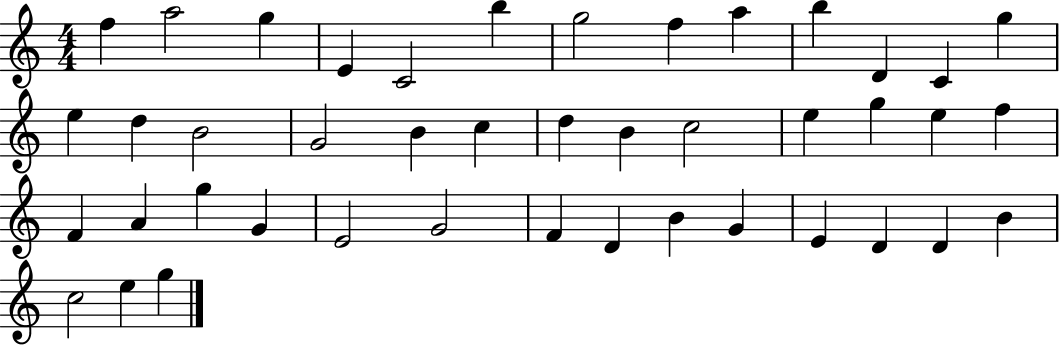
F5/q A5/h G5/q E4/q C4/h B5/q G5/h F5/q A5/q B5/q D4/q C4/q G5/q E5/q D5/q B4/h G4/h B4/q C5/q D5/q B4/q C5/h E5/q G5/q E5/q F5/q F4/q A4/q G5/q G4/q E4/h G4/h F4/q D4/q B4/q G4/q E4/q D4/q D4/q B4/q C5/h E5/q G5/q